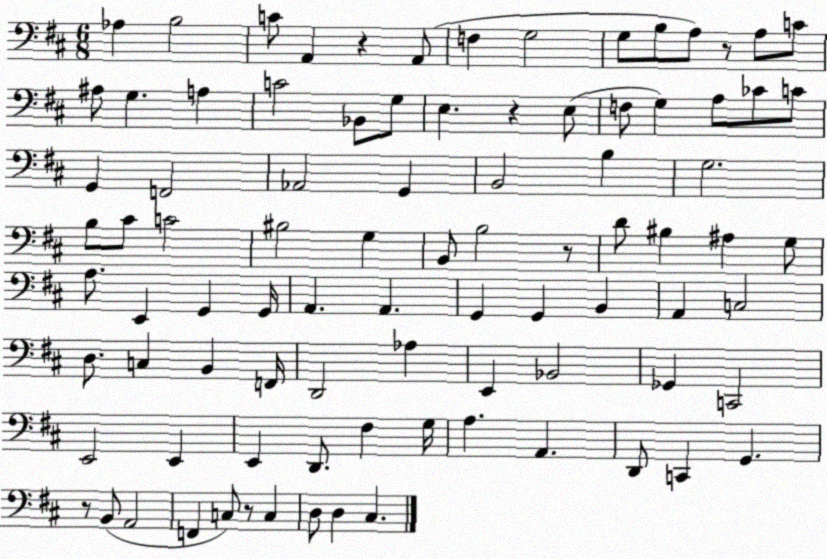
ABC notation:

X:1
T:
M:6/8
L:1/8
K:D clef=bass
_A,2 B,4 | =C A,,2 z2 (A,, | =F,2 G,4 | G, B, A,) z A, =C |
^A, G,3 =A,2 | =C4 _B,, G, | E,3 z2 (E, | =F, G,2) A, _C =C |
G,,2 =F,,4 | _A,,4 G,,2 | B,,4 B,2 | G,6 |
B, C =C4 | ^B,4 G,2 | B,, B,4 z | D ^B,2 ^A,2 G, |
A,3/2 E,,2 G,,2 G,,/2 | A,,3 A,,3 | G,,2 G,,2 B,,2 | A,,2 =C,4 |
D,3/2 =C,2 B,,2 =F,,/2 | D,,4 _A,2 | E,,2 _B,,4 | _G,,2 =C,,4 |
E,,4 E,,2 | E,,2 D,,3/2 F,2 G,/2 | A,3 A,,3 | D,, =C,,2 G,,3 |
z (B,, A,,4 | =F,,2 =C,) z =C,2 | D, D,2 C,3 |]